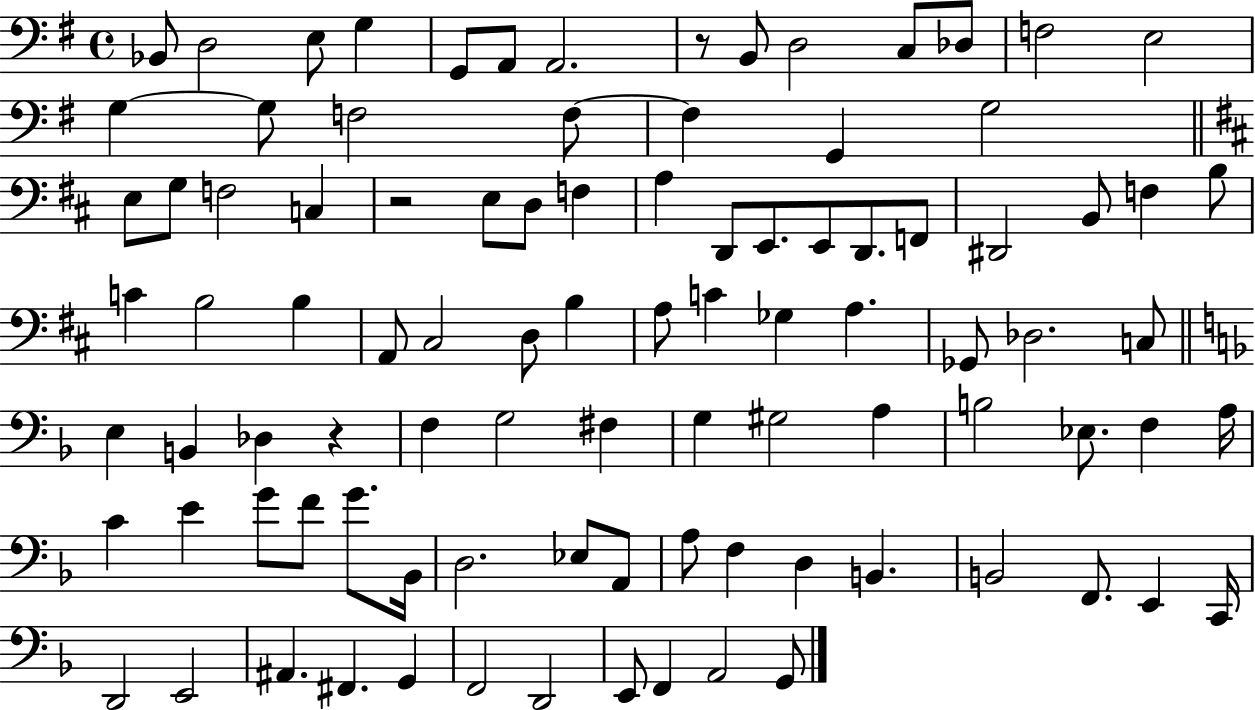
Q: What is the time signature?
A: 4/4